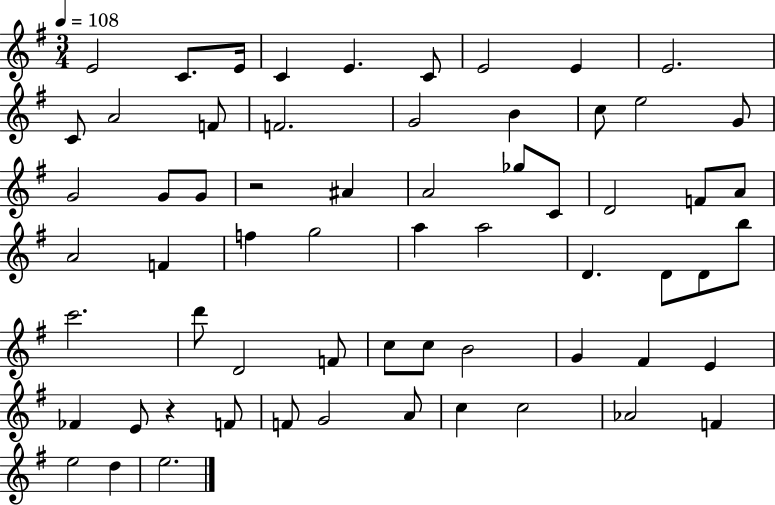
X:1
T:
M:3/4
L:1/8
Q:1/4=108
K:G
E4 C3/2 E/2 | C2 E3 C | E4 E2 | E6 |
C A4 =F | =F6 | G4 B2 | c e4 G |
G4 G G | z4 ^A2 | A4 _g C | D4 =F A |
A4 =F2 | =f2 g4 | a2 a4 | D3 D D b |
c'6 | d' D4 =F | c c B4 | G2 F2 E2 |
_F2 E z2 =F | =F G4 A | c2 c4 | _A4 =F2 |
e4 d2 | e6 |]